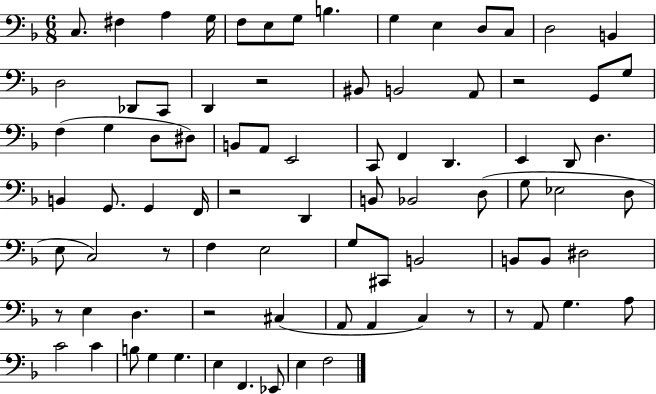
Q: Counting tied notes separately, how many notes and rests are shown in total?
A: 84